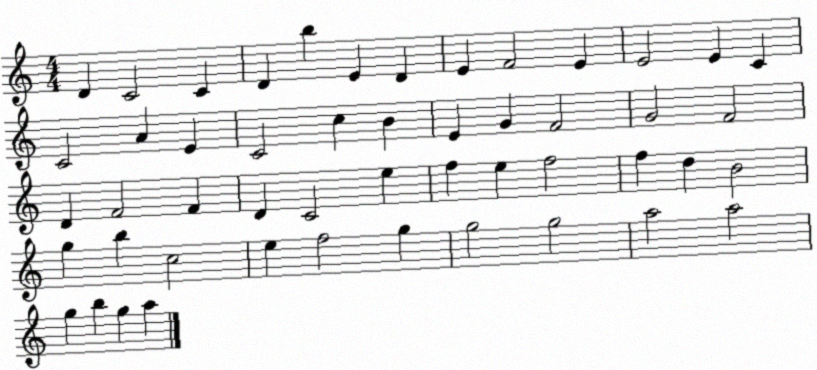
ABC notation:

X:1
T:
M:4/4
L:1/8
K:C
D2 C4 C2 | D2 b2 E2 D2 | E2 F4 E2 | E4 E2 C2 |
C4 A2 E2 | C4 c2 B2 | E2 G2 F4 | G4 F4 |
D2 F4 F2 | D2 C4 e2 | f2 e2 f4 | f2 d2 B4 |
g2 b2 c4 | e2 f4 g2 | g4 g4 | a4 a4 |
g2 b2 g2 a2 |]